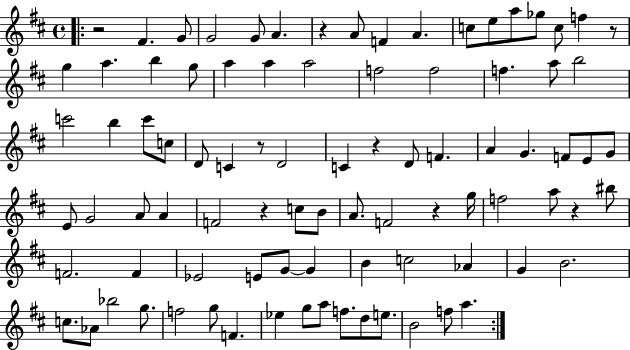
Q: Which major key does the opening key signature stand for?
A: D major